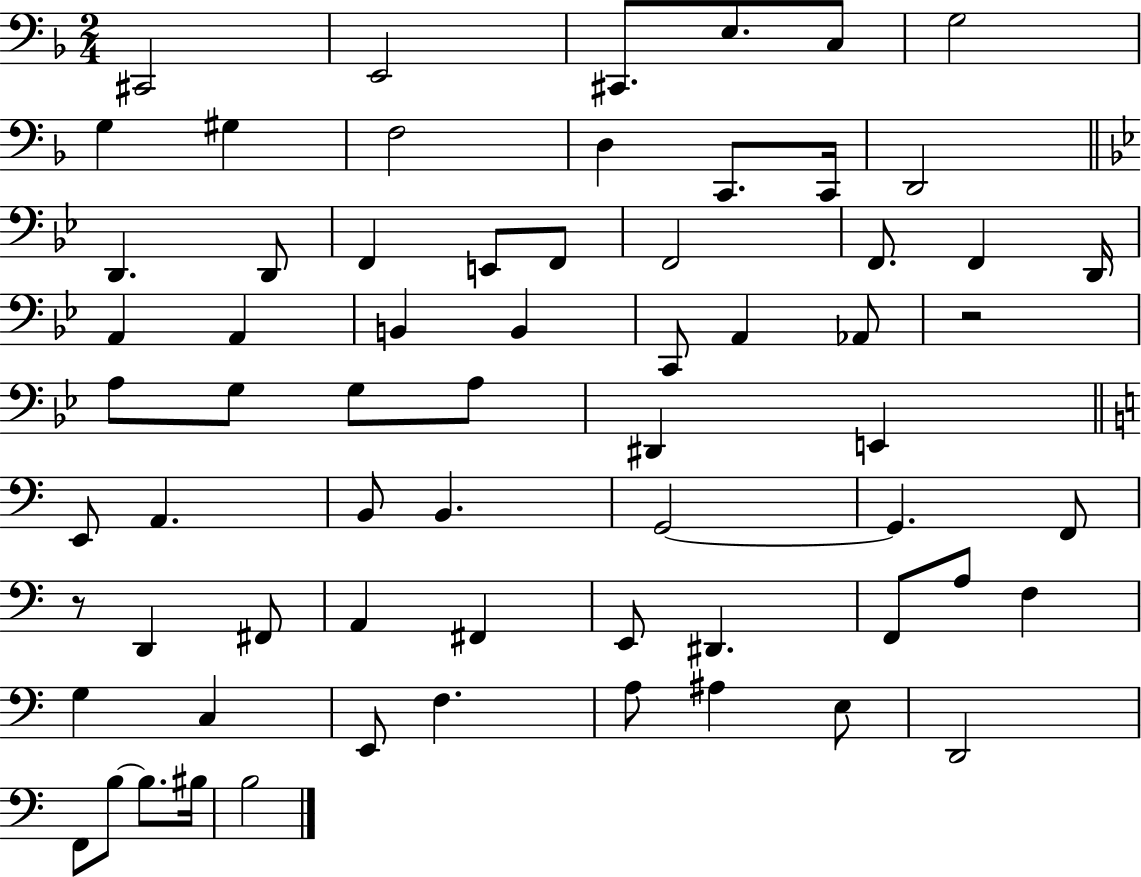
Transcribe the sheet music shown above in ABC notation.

X:1
T:
M:2/4
L:1/8
K:F clef=bass
^C,,4 | E,,4 | ^C,,3/2 E,3/2 =C, | G,4 |
G,2 ^G,2 | F,4 | D,2 C,,3/2 C,,/2 | D,,4 ||
K:Bb clef=bass
D,,3 D,, | F,,2 =E,, F,, | F,,4 | F,,3/2 F,,2 D,,/2 |
A,,2 A,,2 | =B,,2 =B,,2 | C,, A,,2 _A,, | z4 |
A, G, G, A, | ^D,,2 =E,,2 ||
K:Am clef=bass
E,, A,,3 | B,, B,,3 | G,,4- | G,,3 F,, |
z D,,2 ^F,, | A,,2 ^F,,2 | E,, ^D,,3 | F,, A, F,2 |
G,2 C,2 | E,, F,3 | A, ^A,2 E, | D,,4 |
F,, B,- B,3/2 ^B,/2 | B,4 |]